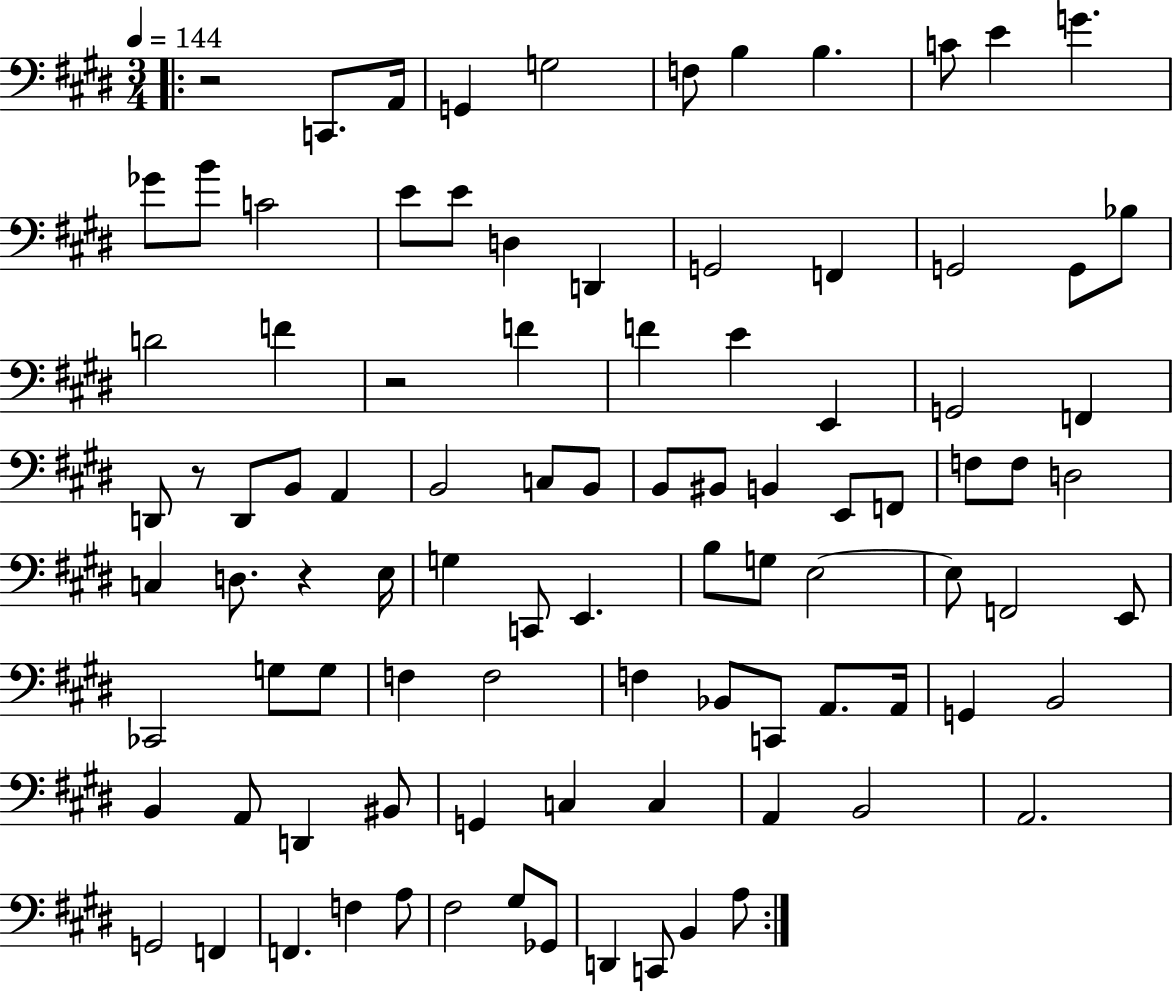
R/h C2/e. A2/s G2/q G3/h F3/e B3/q B3/q. C4/e E4/q G4/q. Gb4/e B4/e C4/h E4/e E4/e D3/q D2/q G2/h F2/q G2/h G2/e Bb3/e D4/h F4/q R/h F4/q F4/q E4/q E2/q G2/h F2/q D2/e R/e D2/e B2/e A2/q B2/h C3/e B2/e B2/e B#2/e B2/q E2/e F2/e F3/e F3/e D3/h C3/q D3/e. R/q E3/s G3/q C2/e E2/q. B3/e G3/e E3/h E3/e F2/h E2/e Cb2/h G3/e G3/e F3/q F3/h F3/q Bb2/e C2/e A2/e. A2/s G2/q B2/h B2/q A2/e D2/q B#2/e G2/q C3/q C3/q A2/q B2/h A2/h. G2/h F2/q F2/q. F3/q A3/e F#3/h G#3/e Gb2/e D2/q C2/e B2/q A3/e